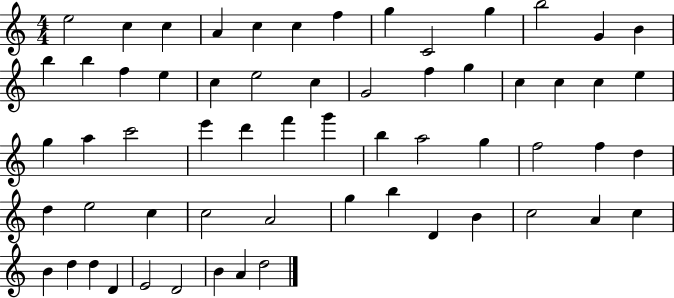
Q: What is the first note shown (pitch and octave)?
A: E5